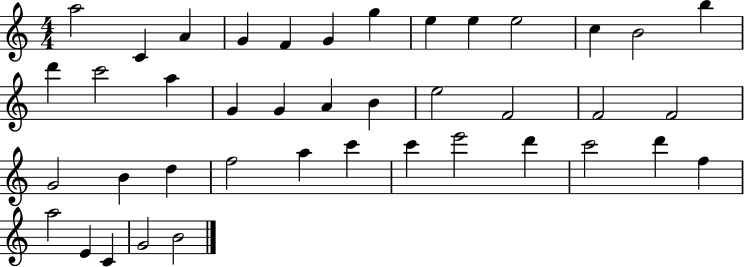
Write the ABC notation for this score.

X:1
T:
M:4/4
L:1/8
K:C
a4 C2 A2 | G2 F2 G2 g2 | e2 e2 e4 | c2 B4 b2 |
d'2 c'4 a2 | G2 G2 A2 B2 | e4 F4 | F4 F4 |
G4 B2 d2 | f4 a2 c'2 | c'2 e'4 d'2 | c'4 d'2 f2 |
a4 E2 C2 | G4 B4 |]